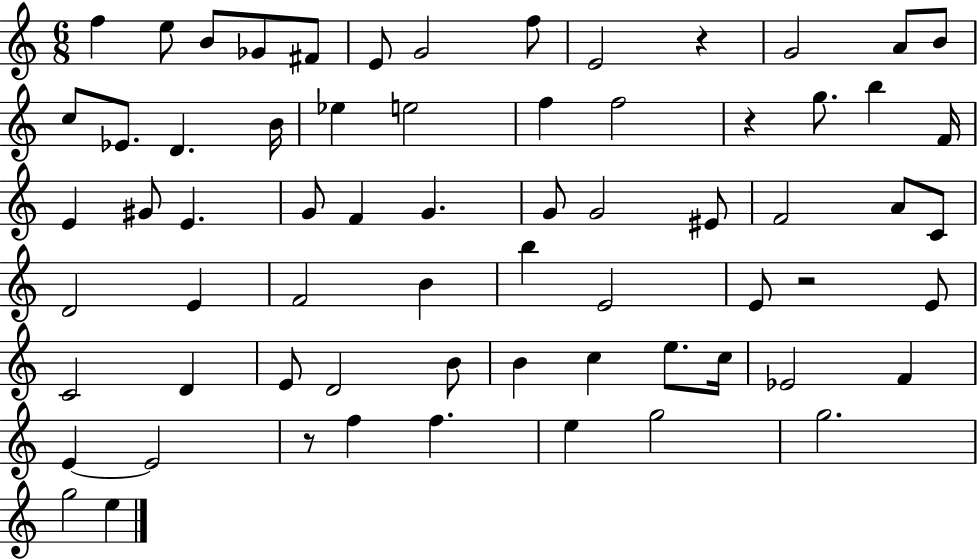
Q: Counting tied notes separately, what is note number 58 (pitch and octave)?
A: F5